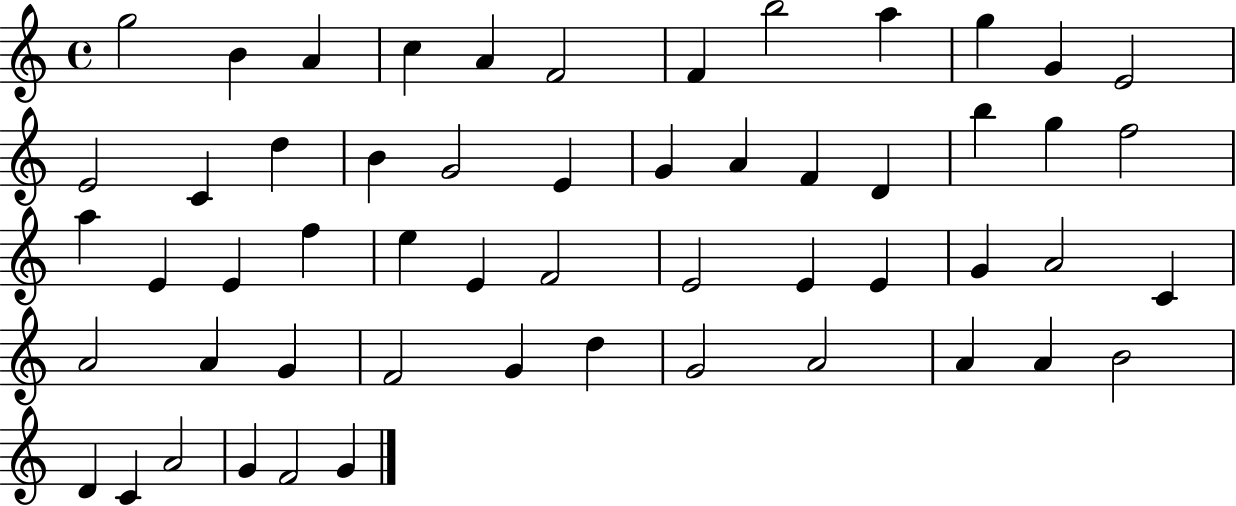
X:1
T:
M:C
L:1/8
K:C
g4 B2 A2 | c2 A2 F4 | F2 b4 a2 | g2 G2 E4 |
E4 C2 d2 | B2 G4 E2 | G2 A2 F2 D2 | b2 g2 f4 |
a2 E2 E2 f2 | e2 E2 F4 | E4 E2 E2 | G2 A4 C2 |
A4 A2 G2 | F4 G2 d2 | G4 A4 | A2 A2 B4 |
D2 C2 A4 | G2 F4 G2 |]